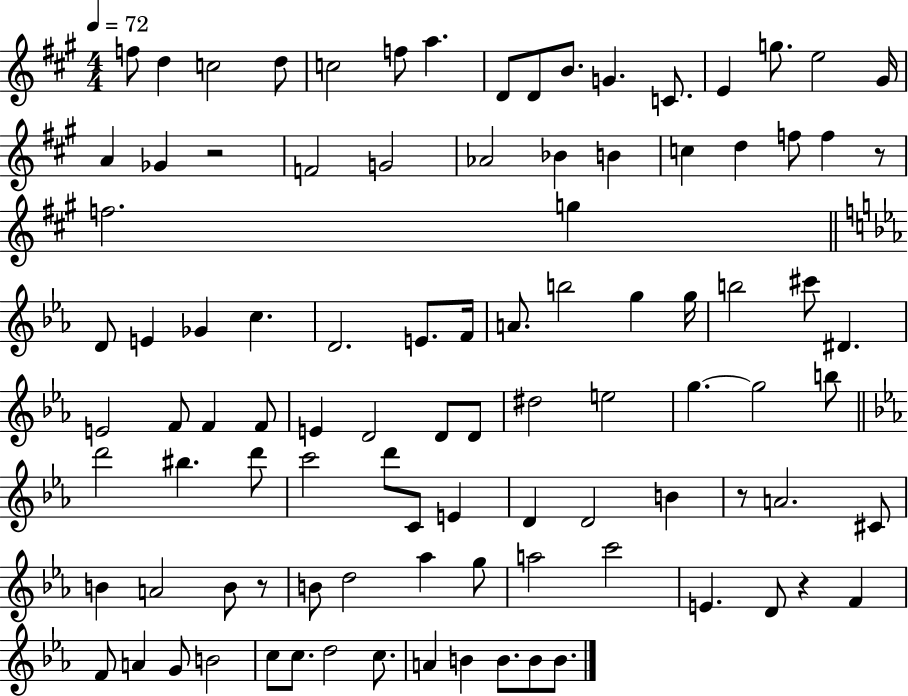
{
  \clef treble
  \numericTimeSignature
  \time 4/4
  \key a \major
  \tempo 4 = 72
  f''8 d''4 c''2 d''8 | c''2 f''8 a''4. | d'8 d'8 b'8. g'4. c'8. | e'4 g''8. e''2 gis'16 | \break a'4 ges'4 r2 | f'2 g'2 | aes'2 bes'4 b'4 | c''4 d''4 f''8 f''4 r8 | \break f''2. g''4 | \bar "||" \break \key ees \major d'8 e'4 ges'4 c''4. | d'2. e'8. f'16 | a'8. b''2 g''4 g''16 | b''2 cis'''8 dis'4. | \break e'2 f'8 f'4 f'8 | e'4 d'2 d'8 d'8 | dis''2 e''2 | g''4.~ g''2 b''8 | \break \bar "||" \break \key c \minor d'''2 bis''4. d'''8 | c'''2 d'''8 c'8 e'4 | d'4 d'2 b'4 | r8 a'2. cis'8 | \break b'4 a'2 b'8 r8 | b'8 d''2 aes''4 g''8 | a''2 c'''2 | e'4. d'8 r4 f'4 | \break f'8 a'4 g'8 b'2 | c''8 c''8. d''2 c''8. | a'4 b'4 b'8. b'8 b'8. | \bar "|."
}